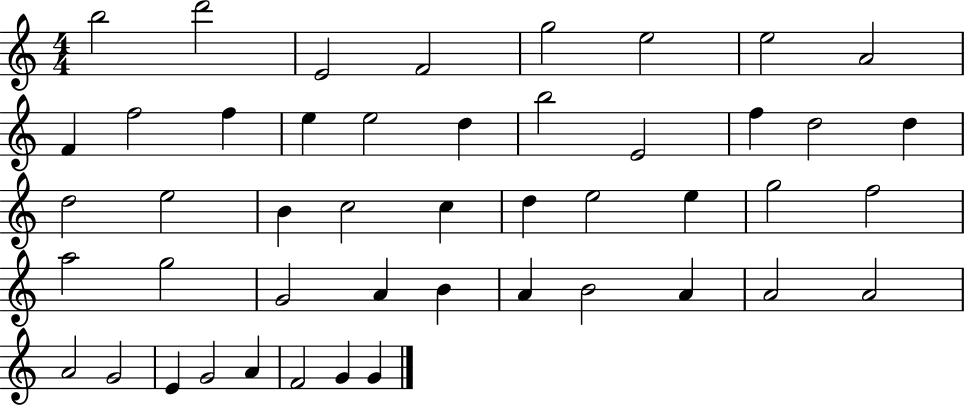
X:1
T:
M:4/4
L:1/8
K:C
b4 d'4 | E4 F4 | g4 e4 | e4 A4 |
F2 f4 f2 | e2 e4 d2 | b4 E4 | f2 d4 d2 |
d4 e4 | B2 c4 c2 | d2 e4 e2 | g4 f4 |
a4 g4 | G4 A2 B2 | A2 B4 A2 | A4 A4 |
A4 G4 | E2 G4 A2 | F4 G2 G2 |]